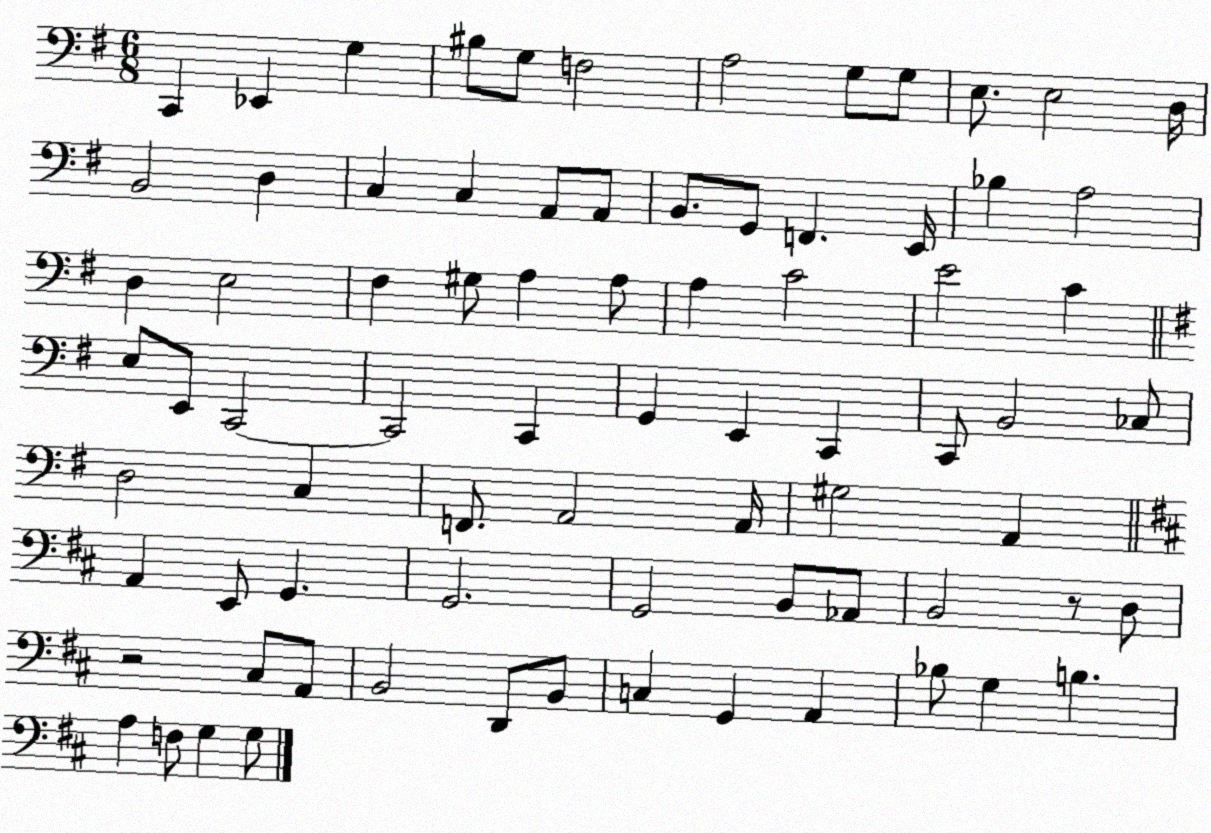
X:1
T:
M:6/8
L:1/8
K:G clef=bass
C,,2 _E,,2 G,2 | ^B, G, =F,4 | A,4 G, G, | E,3/2 E,4 D,/2 |
B,,4 D,2 | C,2 C,2 A,, A,, | B,,3/2 G,, =F,,3 E,,/2 | _B,2 A,4 |
D,2 E,4 | F,2 ^G, A,2 A, | A,2 C4 | E4 C2 ||
K:G clef=bass
E, E,, C,,4- | C,,4 C,,2 | G,,2 E,,2 C,,2 | C,, B,,4 _C, |
D,4 C,2 | =F,,3/2 A,,4 A,,/2 | ^G,4 A,,2 ||
K:D clef=bass
A,,2 E,, G,,3 | G,,6 | G,,4 B,, _A,, | B,,4 z D, |
z4 C, A,, | B,,4 D,, B,, | =C,2 G,,2 A,,2 | _B, G,2 =B,3 |
A,2 =F, G,2 G, |]